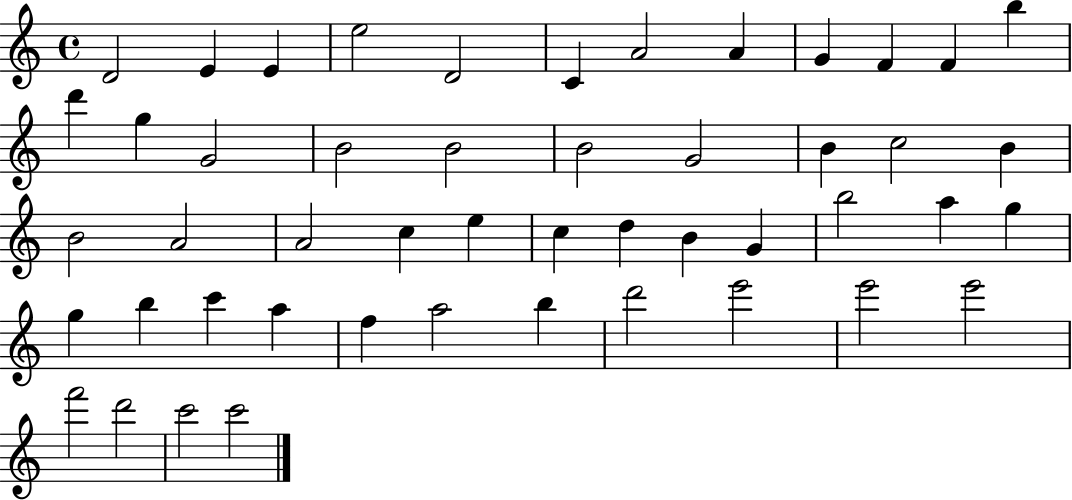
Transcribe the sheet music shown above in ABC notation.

X:1
T:
M:C
L:1/8
K:C
D4 E2 E2 | e4 D4 | C2 A4 A2 | G2 F2 F2 b2 |
d'2 g2 G4 | B4 B4 | B4 G4 | B2 c4 B2 |
B4 A4 | A4 c2 e2 | c2 d2 B2 G2 | b4 a2 g2 |
g2 b2 c'2 a2 | f2 a4 b2 | d'4 e'4 | e'4 e'4 |
f'4 d'4 | c'4 c'4 |]